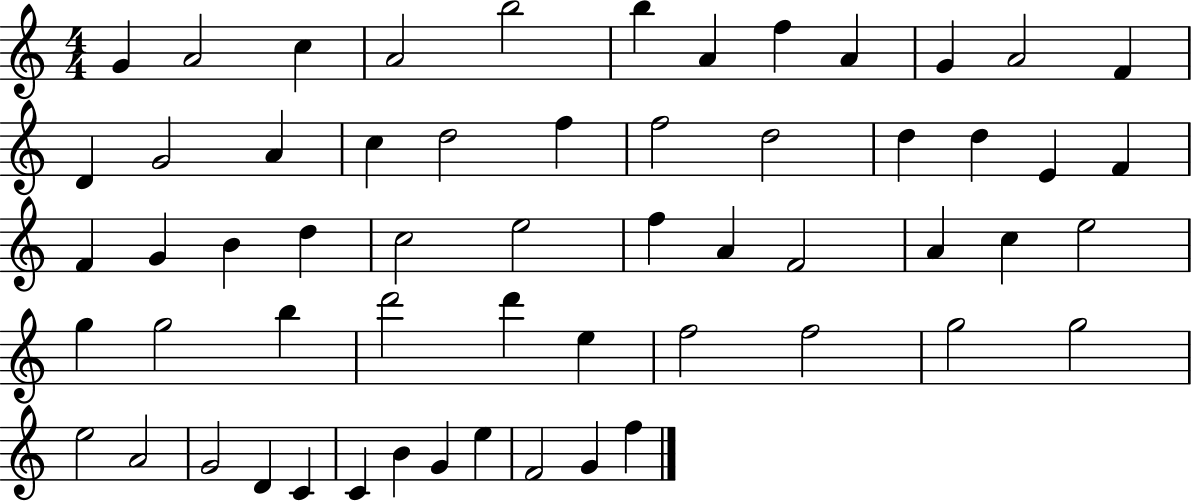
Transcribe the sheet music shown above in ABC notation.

X:1
T:
M:4/4
L:1/8
K:C
G2 A4 c2 | A4 b4 | b2 A2 f2 A2 | G2 A4 F2 |
D2 G4 A2 | c2 d4 f2 | f4 d4 | d2 d2 E2 F2 |
F2 G2 B2 d2 | c4 e4 | f2 A2 F4 | A2 c2 e4 |
g2 g4 b2 | d'4 d'2 e2 | f4 f4 | g4 g4 |
e4 A4 | G4 D2 C2 | C2 B2 G2 e2 | F4 G2 f2 |]